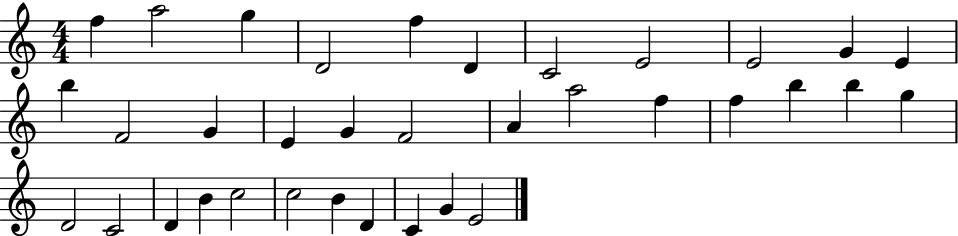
{
  \clef treble
  \numericTimeSignature
  \time 4/4
  \key c \major
  f''4 a''2 g''4 | d'2 f''4 d'4 | c'2 e'2 | e'2 g'4 e'4 | \break b''4 f'2 g'4 | e'4 g'4 f'2 | a'4 a''2 f''4 | f''4 b''4 b''4 g''4 | \break d'2 c'2 | d'4 b'4 c''2 | c''2 b'4 d'4 | c'4 g'4 e'2 | \break \bar "|."
}